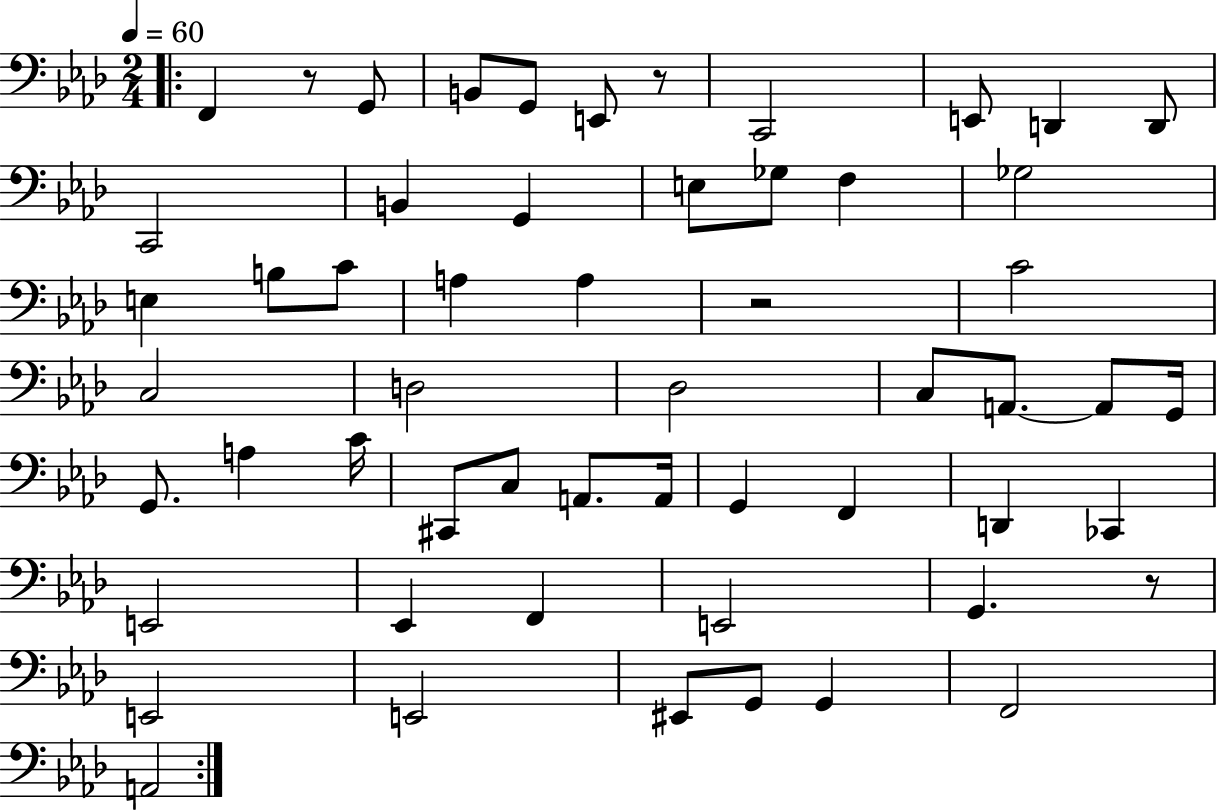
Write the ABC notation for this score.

X:1
T:
M:2/4
L:1/8
Q:1/4=60
K:Ab clef=bass
|: F,,2 z G,, | =B,, G,, =E,, z | C,,4 | =E,, =D,,2 =D,, |
C,,4 | =B,,2 G,,2 | =E, _G, F,2 | _G,4 |
=E,2 =B, C | =A,2 =A,2 | z4 | C4 |
C,4 | =D,4 | D,4 | C, =A,,3/2- =A,, G,,/2 |
G,,3/2 =A,2 C/2 | ^C,, =C, =A,,3/2 =A,,/2 | G,,2 F,,2 | =D,,2 _C,,2 |
=E,,4 | E,,2 F,,2 | =E,,4 | G,,3 z |
=E,,4 | =E,,4 | ^E,, G,, G,,2 | F,,4 |
=A,,4 :|